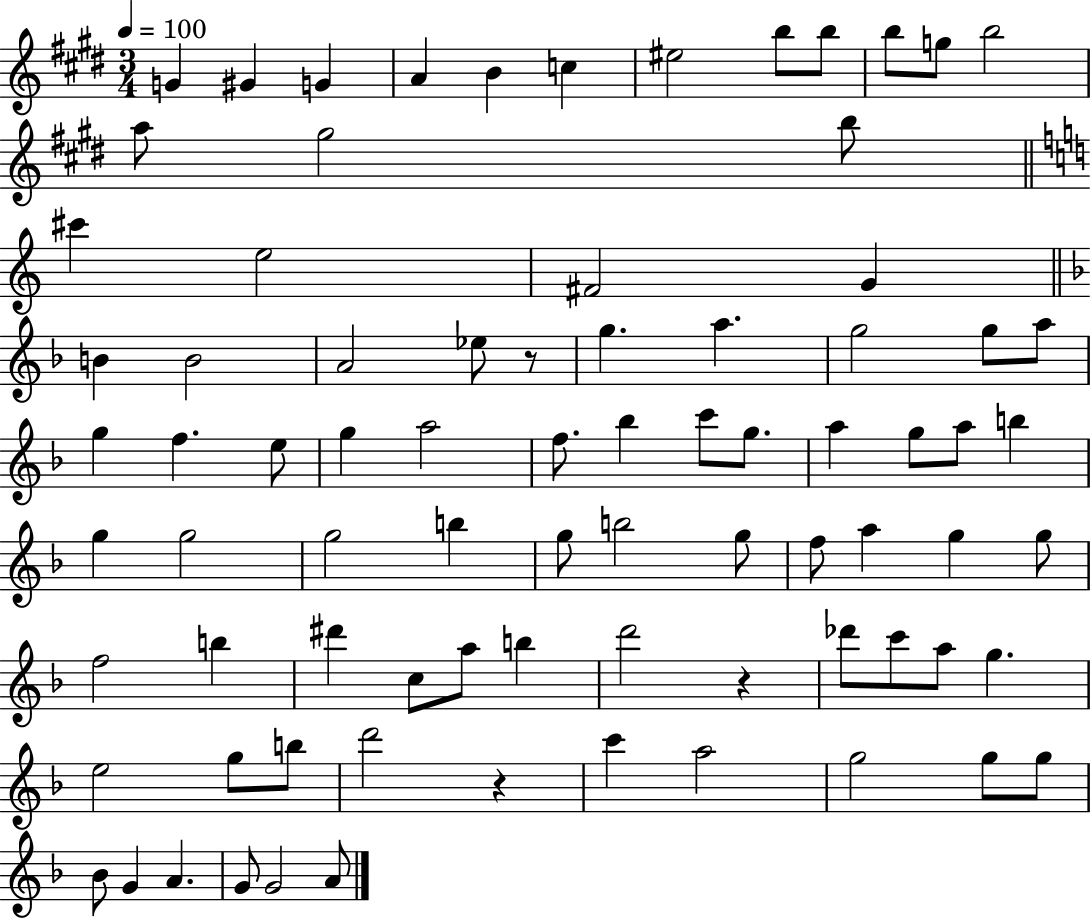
X:1
T:
M:3/4
L:1/8
Q:1/4=100
K:E
=G2 ^G2 =G2 | A2 B2 =c2 | ^e4 b b | b =g b4 |
a g4 b ||
K:C
^c'2 e4 | ^F4 G2 ||
K:F
=B2 =B4 | A4 _e z | g3 a3 | g4 g a |
g2 f3 e | g2 a4 | f3/2 b2 c' g3/2 | a2 g a =b2 |
g2 g4 | g4 =b2 | g =b4 g | f a2 g2 g |
f4 =b2 | ^d'2 c a =b2 | d'4 z2 | _d' c' a g3 |
e4 g =b | d'4 z2 | c'2 a4 | g4 g g |
B G2 A3 | G G4 A |]